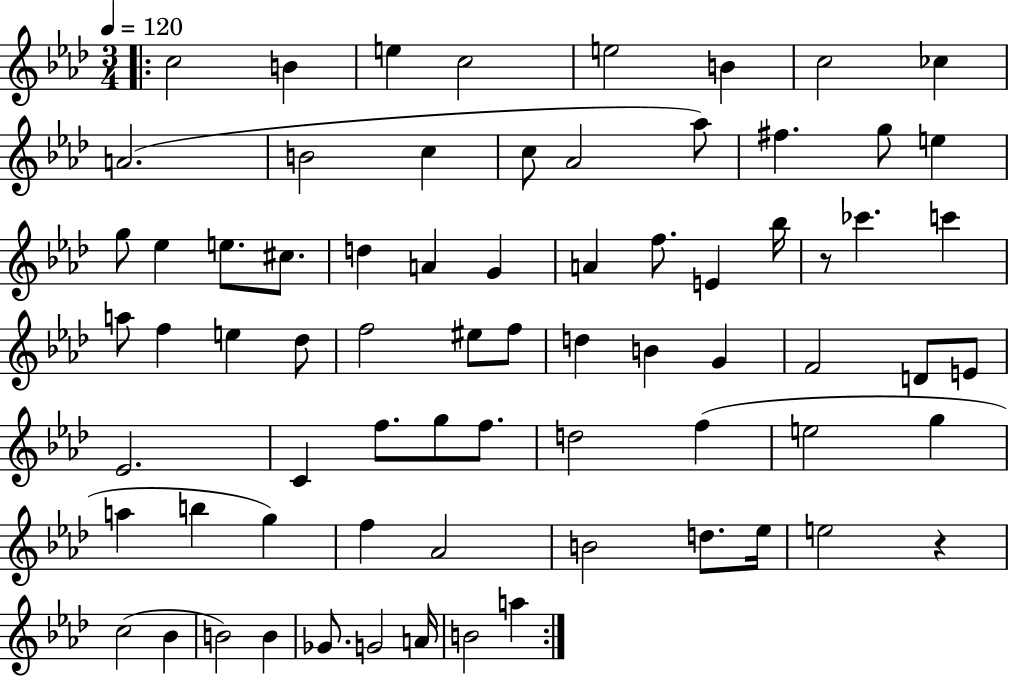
C5/h B4/q E5/q C5/h E5/h B4/q C5/h Cb5/q A4/h. B4/h C5/q C5/e Ab4/h Ab5/e F#5/q. G5/e E5/q G5/e Eb5/q E5/e. C#5/e. D5/q A4/q G4/q A4/q F5/e. E4/q Bb5/s R/e Cb6/q. C6/q A5/e F5/q E5/q Db5/e F5/h E#5/e F5/e D5/q B4/q G4/q F4/h D4/e E4/e Eb4/h. C4/q F5/e. G5/e F5/e. D5/h F5/q E5/h G5/q A5/q B5/q G5/q F5/q Ab4/h B4/h D5/e. Eb5/s E5/h R/q C5/h Bb4/q B4/h B4/q Gb4/e. G4/h A4/s B4/h A5/q